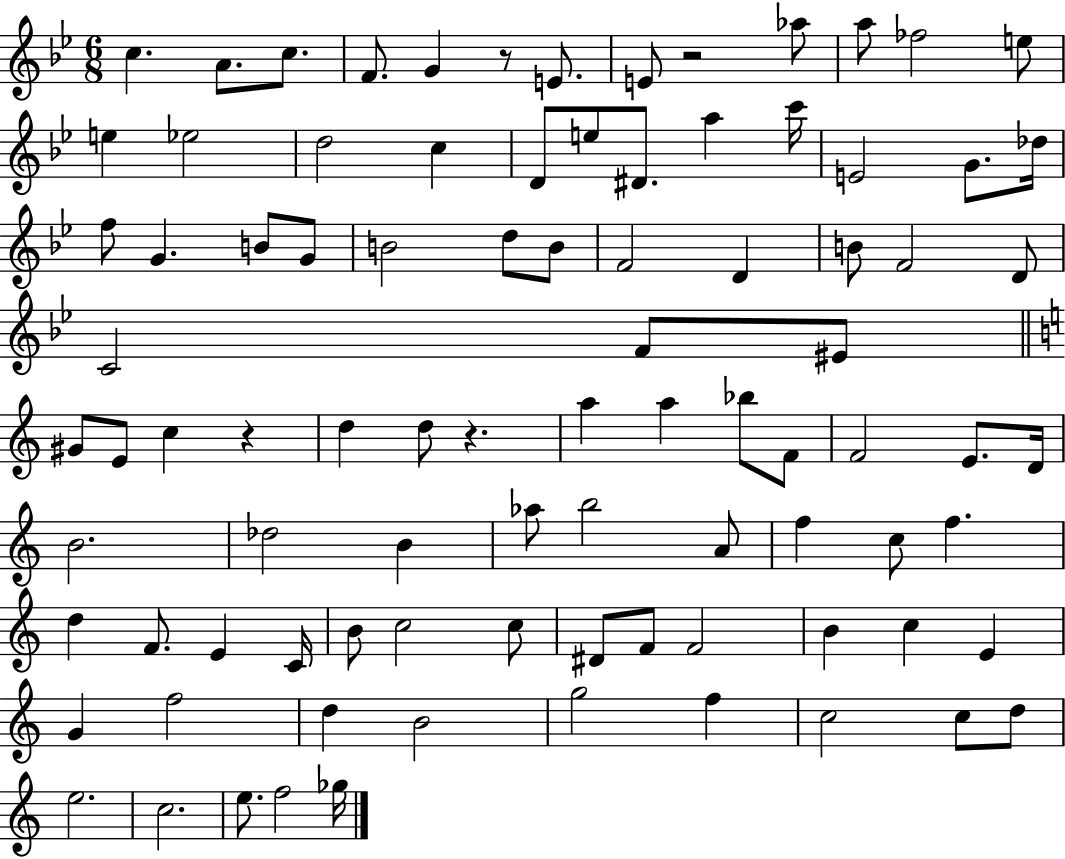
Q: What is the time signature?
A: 6/8